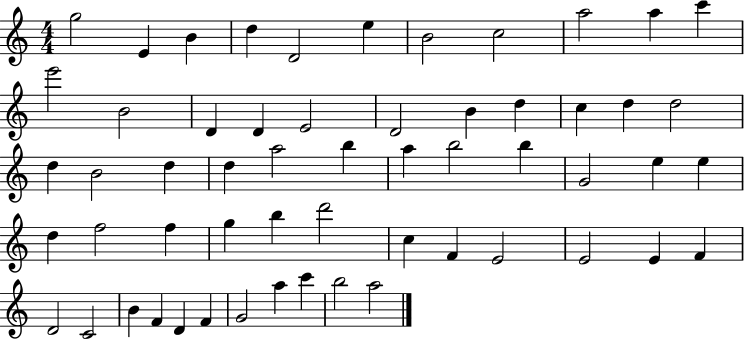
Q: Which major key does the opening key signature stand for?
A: C major